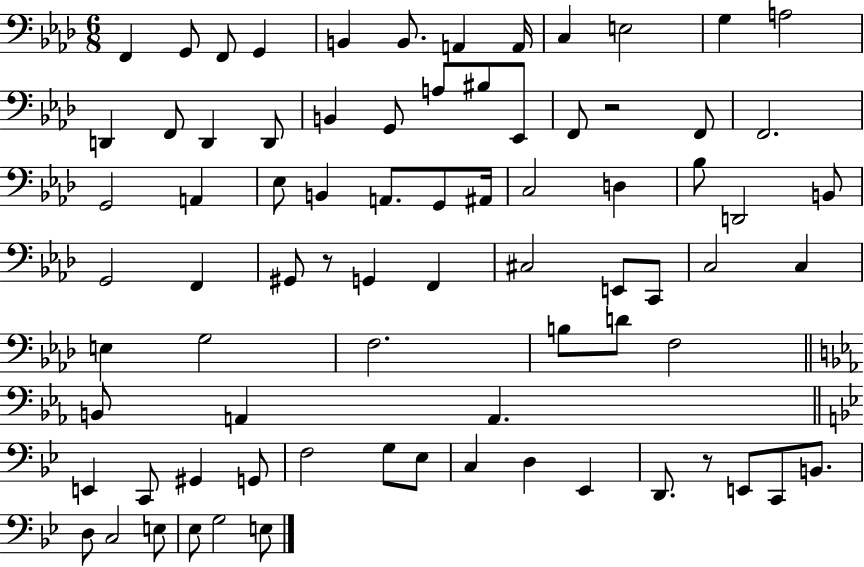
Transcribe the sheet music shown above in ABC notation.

X:1
T:
M:6/8
L:1/8
K:Ab clef=bass
F,,2 G,, F,, G,,2 | =B,,2 =B,,3/2 =A,,2 =A,,/2 | C,2 =E,4 | G,2 =A,4 |
=D,,2 F,, =D,,2 =D,, | =B,,2 G,, =A, ^B, E,, | F,, z4 F,, | F,,6 |
G,,4 =A,,2 | E, =B,,2 =A,,3/2 G,, ^A,,/2 | C,4 =D,2 | B, =D,,4 =B,, |
G,,4 F,,2 | ^G,, z =G,,2 F,,2 | ^C,4 =E,, =C,, | C,4 C,2 |
=E,2 G,4 | F,6 | =B, =D F,4 ||
K:Eb clef=bass
=B,, =A,,2 =A,,3 ||
K:Gm clef=bass
=E,,2 C,, ^G,,2 =G,, | F,4 G, E, | C,2 D,2 E,,2 | D,,3/2 z =E,, C,, =B,,3/2 |
D, C,4 =E, | E, G,4 =E, |]